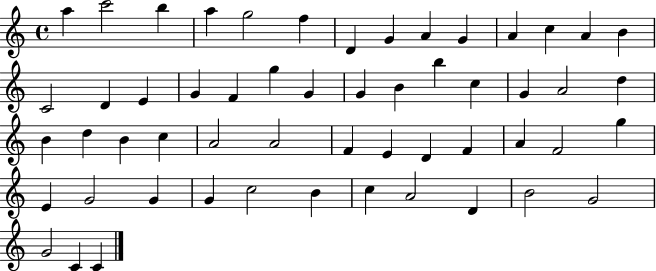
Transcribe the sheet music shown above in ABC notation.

X:1
T:
M:C
L:1/8
K:C
a2 c'4 b2 | a2 g4 f2 | D2 G2 A2 G2 | A2 c2 A2 B2 |
C4 D2 E2 | G2 F2 g2 G2 | G2 B2 b2 c2 | G2 A4 d2 |
B2 d2 B2 c2 | A4 A4 | F2 E2 D2 F2 | A2 F4 g2 |
E2 G4 G2 | G2 c4 B2 | c2 A4 D2 | B4 G4 |
G4 C2 C2 |]